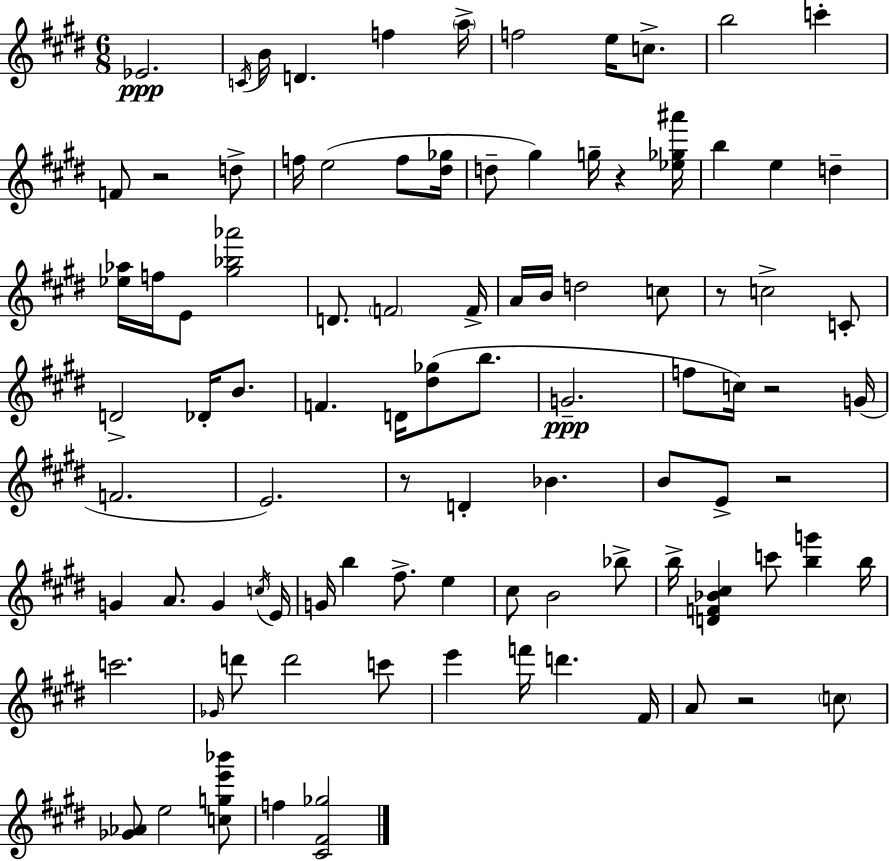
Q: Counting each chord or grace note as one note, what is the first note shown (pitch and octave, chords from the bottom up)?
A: Eb4